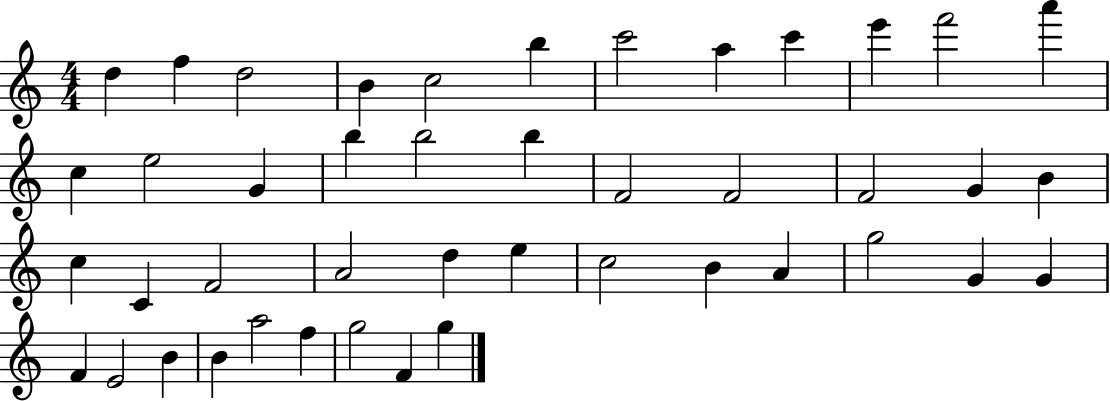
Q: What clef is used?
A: treble